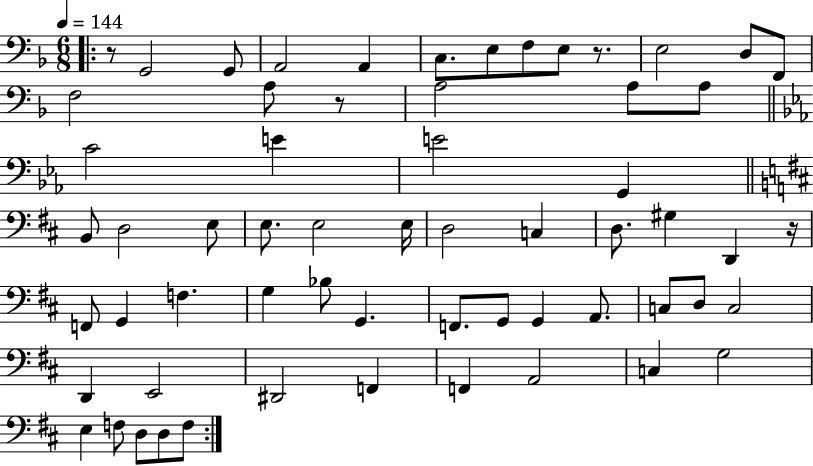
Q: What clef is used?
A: bass